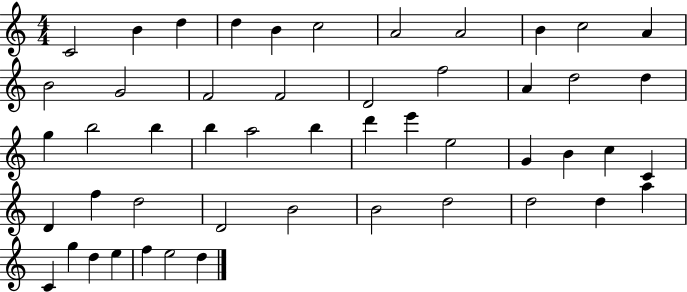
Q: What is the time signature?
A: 4/4